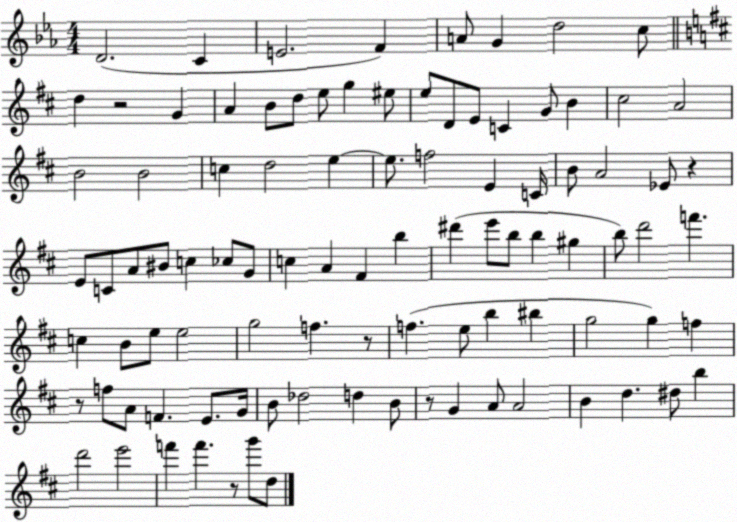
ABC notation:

X:1
T:
M:4/4
L:1/8
K:Eb
(D6 C2 | =E6 F2) | =A G2 d4 c ||
K:D
d2 z4 G2 | A2 B d e g2 ^e | e D E =C2 G B2 | c4 A4 |
B4 B4 | =c2 d4 e2- | e3/2 =f4 E2 =C/2 | B A4 _E z2 |
E =C A ^B =c2 _c G | =c2 A2 F2 b2 | (^d'2 e' b b2 ^g2 | b) d'4 =f'3 |
=c2 B e e4 | g4 =f3 z | (=f3 e b2 ^b2 | g4 g2) =f2 |
z =f A =F3 E3/2 G/2 | B _d4 =d2 B | z G2 A A4 | B2 d3 ^d b2 |
d'4 e'4 | =f'2 =f'3 z g' d |]